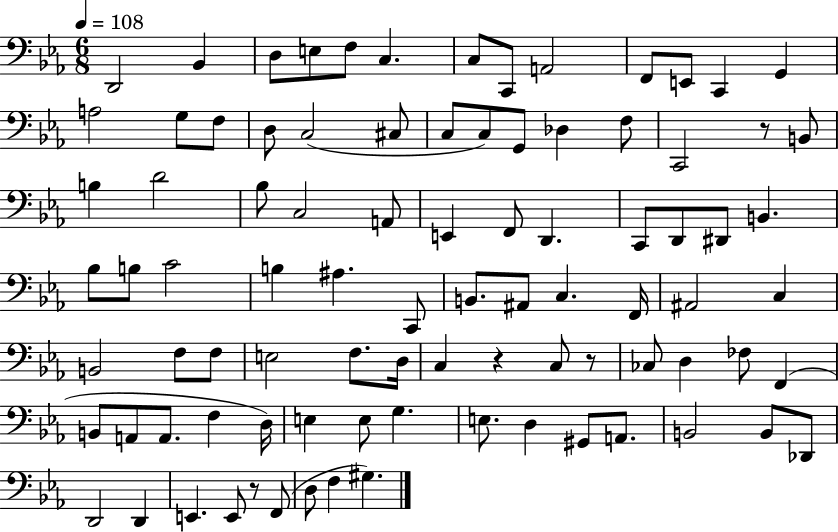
D2/h Bb2/q D3/e E3/e F3/e C3/q. C3/e C2/e A2/h F2/e E2/e C2/q G2/q A3/h G3/e F3/e D3/e C3/h C#3/e C3/e C3/e G2/e Db3/q F3/e C2/h R/e B2/e B3/q D4/h Bb3/e C3/h A2/e E2/q F2/e D2/q. C2/e D2/e D#2/e B2/q. Bb3/e B3/e C4/h B3/q A#3/q. C2/e B2/e. A#2/e C3/q. F2/s A#2/h C3/q B2/h F3/e F3/e E3/h F3/e. D3/s C3/q R/q C3/e R/e Cb3/e D3/q Fb3/e F2/q B2/e A2/e A2/e. F3/q D3/s E3/q E3/e G3/q. E3/e. D3/q G#2/e A2/e. B2/h B2/e Db2/e D2/h D2/q E2/q. E2/e R/e F2/e D3/e F3/q G#3/q.